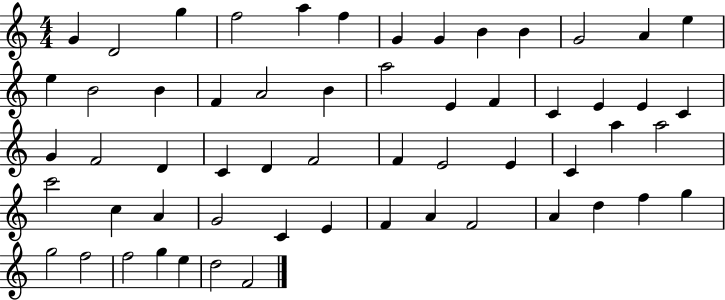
X:1
T:
M:4/4
L:1/8
K:C
G2 D4 g2 | f4 a2 f2 | G2 G2 B2 B2 | G4 A2 e2 |
e2 B4 B2 | F2 A4 B2 | a4 E2 F2 | C2 E2 E2 C2 |
G2 F4 D2 | C2 D2 F4 | F2 E4 E2 | C2 a2 a4 |
c'4 c2 A2 | G4 C2 E2 | F2 A2 F4 | A2 d2 f2 g2 |
g4 f4 | f4 g2 e2 | d4 F4 |]